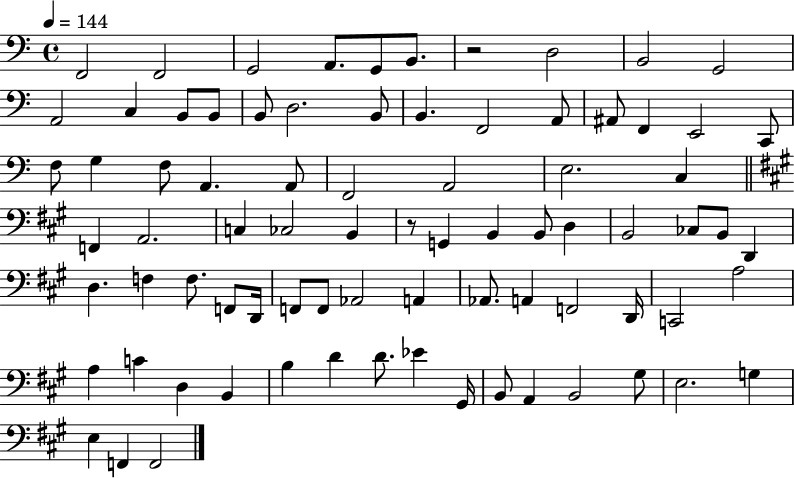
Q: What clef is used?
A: bass